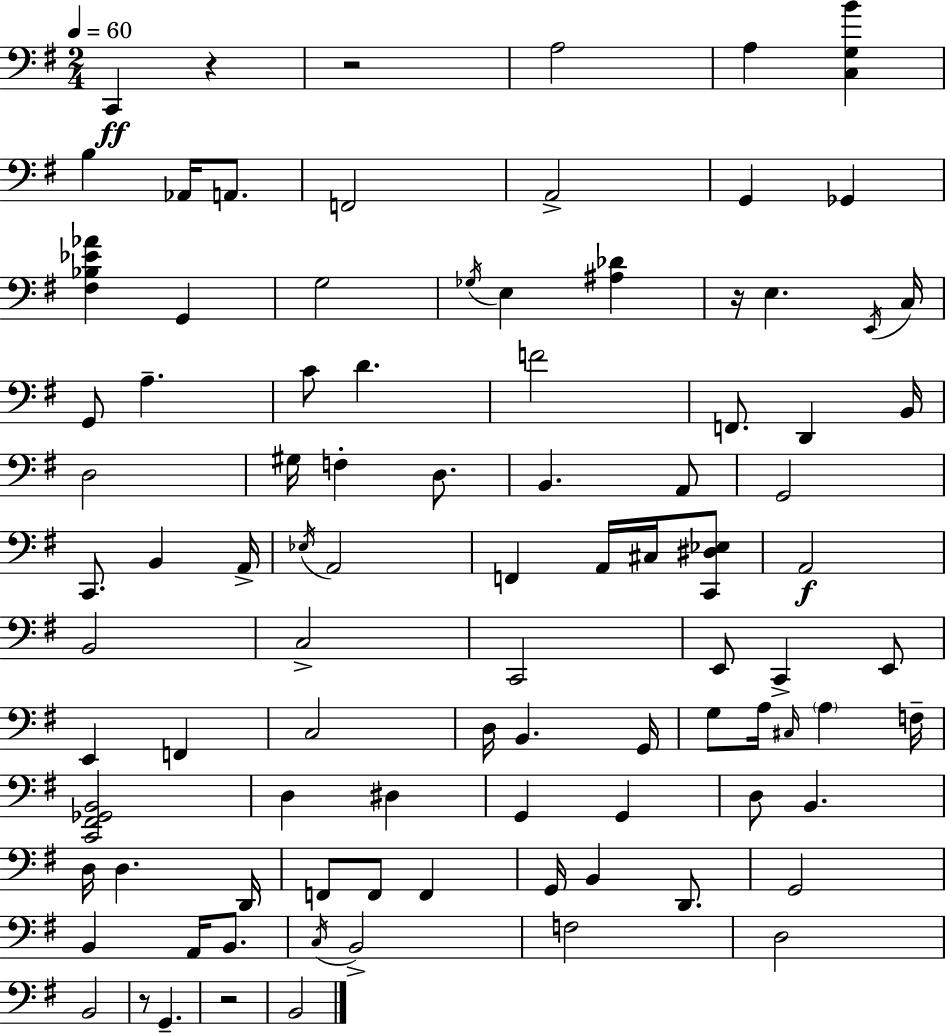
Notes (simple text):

C2/q R/q R/h A3/h A3/q [C3,G3,B4]/q B3/q Ab2/s A2/e. F2/h A2/h G2/q Gb2/q [F#3,Bb3,Eb4,Ab4]/q G2/q G3/h {Gb3/s} E3/q [A#3,Db4]/q R/s E3/q. {E2/s} C3/s G2/e A3/q. C4/e D4/q. F4/h F2/e. D2/q B2/s D3/h G#3/s F3/q D3/e. B2/q. A2/e G2/h C2/e. B2/q A2/s {Eb3/s} A2/h F2/q A2/s C#3/s [C2,D#3,Eb3]/e A2/h B2/h C3/h C2/h E2/e C2/q E2/e E2/q F2/q C3/h D3/s B2/q. G2/s G3/e A3/s {C#3/s} A3/q F3/s [C2,F#2,Gb2,B2]/h D3/q D#3/q G2/q G2/q D3/e B2/q. D3/s D3/q. D2/s F2/e F2/e F2/q G2/s B2/q D2/e. G2/h B2/q A2/s B2/e. {C3/s} B2/h F3/h D3/h B2/h R/e G2/q. R/h B2/h